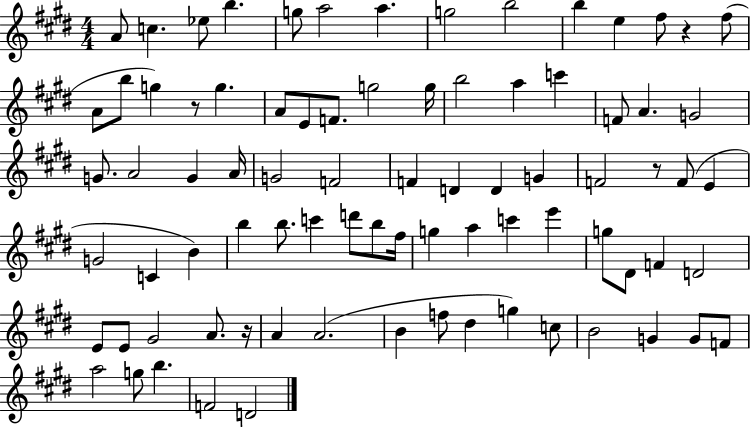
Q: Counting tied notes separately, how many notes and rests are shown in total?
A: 82